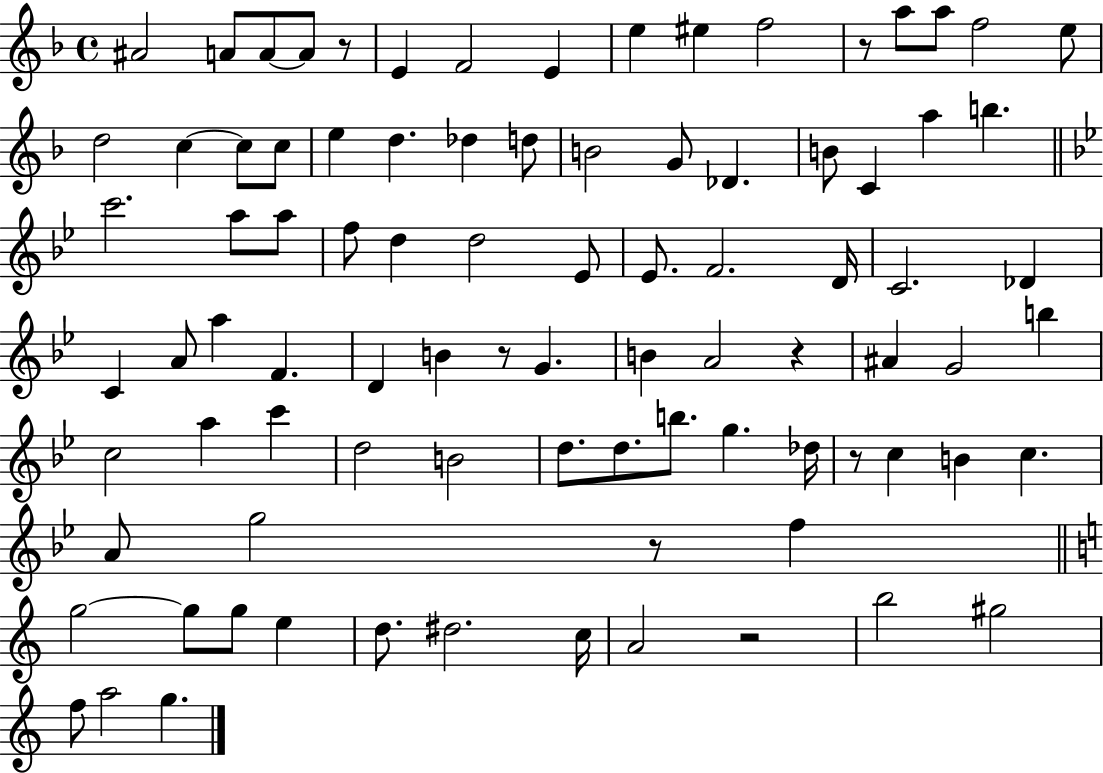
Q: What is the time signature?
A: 4/4